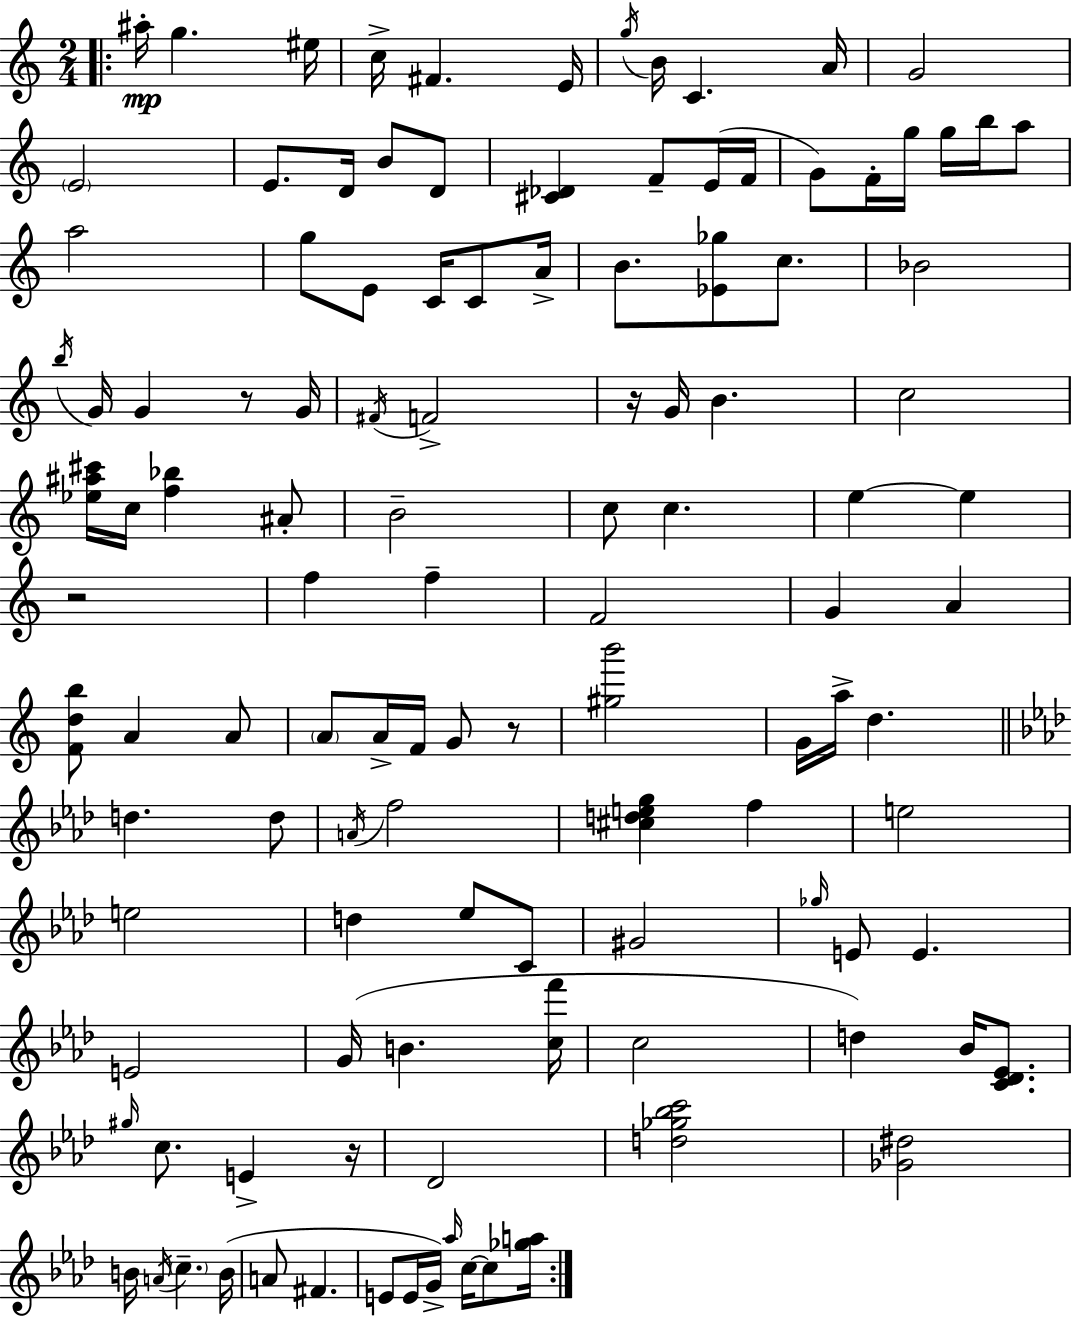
X:1
T:
M:2/4
L:1/8
K:C
|: !mp!.^a/2 g3 ^e/2 | !accent!c/2 ^F3 E/2 | {/g/2} B/2 C3 A/2 | G4 |
E4 | E3/2 D/2 B D | [^C_D]2 !tenuto!F (E/2 F/2 | G) .F/2 g/2 g/2 b/2 a |
a4 | g E C/2 C !accent!A/2 | B3/2 [_E_g] c3/2 | _B4 |
{/b/2} G/2 G2 z G/2 | {/^F/2} !accent!=F4 | z/2 G/2 B3 | c4 |
[_e^a^c']/2 =c/2 [f_b]2 .^A | !tenuto!B4 | c c3 | e2- e2 |
z4 | f2 !tenuto!f2 | F4 | G2 A2 |
[Fdb] A2 A | A !accent!A/2 F/2 G z | [^gb']4 | G/2 !accent!a/2 d3 ||
K:Ab
=d3 =d | {/=A/2} f4 | [^c=d=eg]2 f2 | =e4 |
=e4 | =d2 e C | ^G4 | {_g/2} =E =E3 |
=E4 | (G/2 =B3 [cf']/2 | c4 | =d2) B/2 [C_DE]3/2 |
{^g/2} c3/2 !accent!=E2 z/2 | D4 | [=d_gbc']4 | [_G^d]4 |
=B/2 {/=A/2} !tenuto!c3 (=B/2 | =A ^F3 | =E =E/2 !accent!G/2) {a/2} c/2- c [_g=a]/2 :|